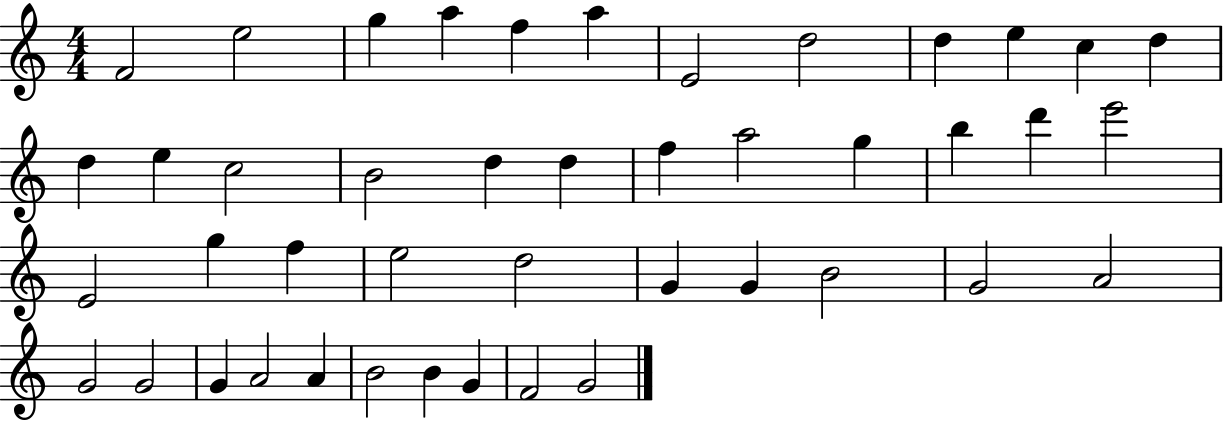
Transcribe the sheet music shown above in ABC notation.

X:1
T:
M:4/4
L:1/8
K:C
F4 e4 | g2 a2 f2 a2 | E4 d4 | d2 e2 c2 d2 |
d2 e2 c4 | B4 d2 d2 | f2 a4 g2 | b2 d'2 e'4 |
E4 g2 f2 | e4 d4 | G2 G2 B4 | G4 A4 |
G4 G4 | G2 A4 A2 | B4 B2 G2 | F4 G4 |]